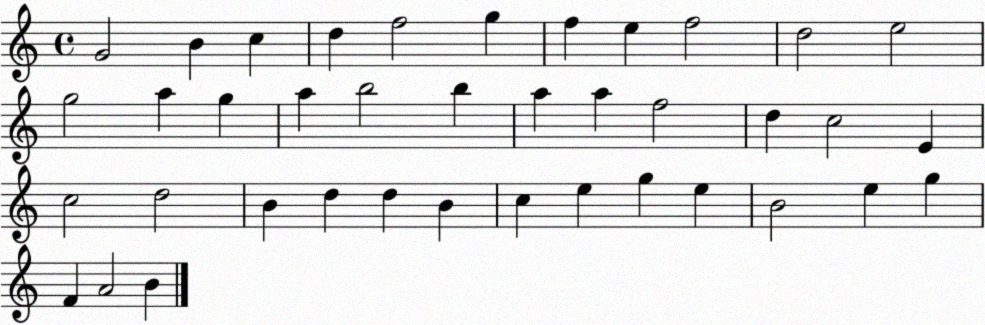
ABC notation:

X:1
T:
M:C
L:1/8
K:C
G4 B2 c2 | d2 f4 g2 | f2 e2 f4 | d4 e4 |
g4 a2 g2 | a2 b4 b2 | a2 a2 f4 | d2 c4 E2 |
c4 d4 | B2 d2 d2 B2 | c2 e2 g2 e2 | B4 e2 g2 |
F2 A4 B2 |]